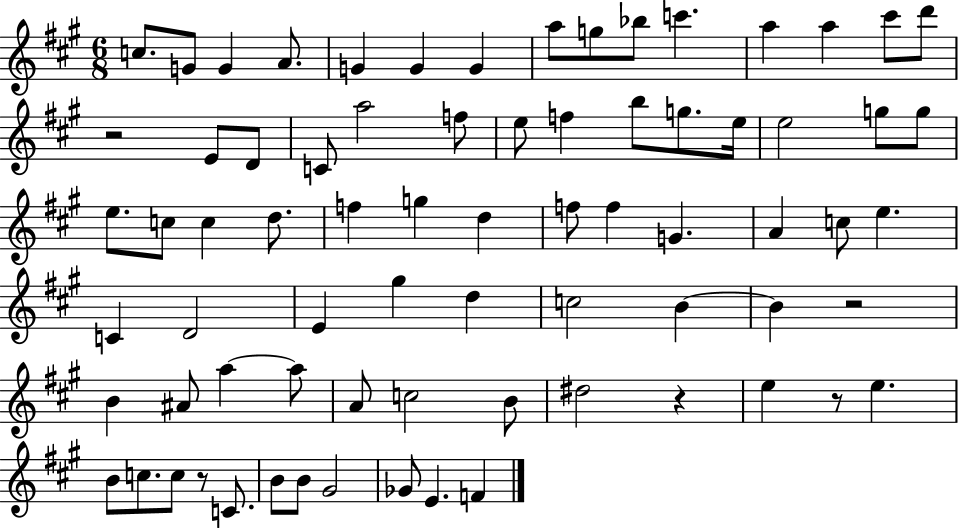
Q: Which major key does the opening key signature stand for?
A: A major